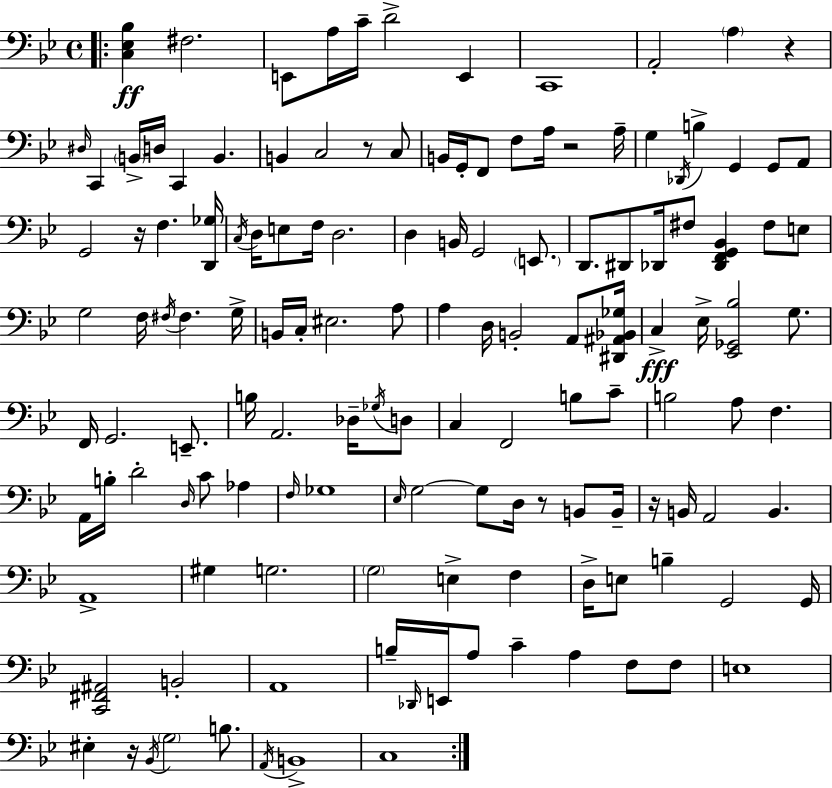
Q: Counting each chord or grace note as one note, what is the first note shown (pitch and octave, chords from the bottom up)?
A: [C3,Eb3,Bb3]